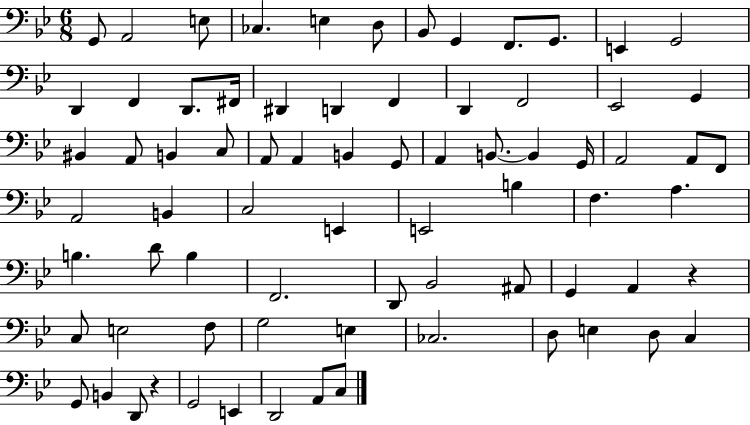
{
  \clef bass
  \numericTimeSignature
  \time 6/8
  \key bes \major
  g,8 a,2 e8 | ces4. e4 d8 | bes,8 g,4 f,8. g,8. | e,4 g,2 | \break d,4 f,4 d,8. fis,16 | dis,4 d,4 f,4 | d,4 f,2 | ees,2 g,4 | \break bis,4 a,8 b,4 c8 | a,8 a,4 b,4 g,8 | a,4 b,8.~ b,4 g,16 | a,2 a,8 f,8 | \break a,2 b,4 | c2 e,4 | e,2 b4 | f4. a4. | \break b4. d'8 b4 | f,2. | d,8 bes,2 ais,8 | g,4 a,4 r4 | \break c8 e2 f8 | g2 e4 | ces2. | d8 e4 d8 c4 | \break g,8 b,4 d,8 r4 | g,2 e,4 | d,2 a,8 c8 | \bar "|."
}